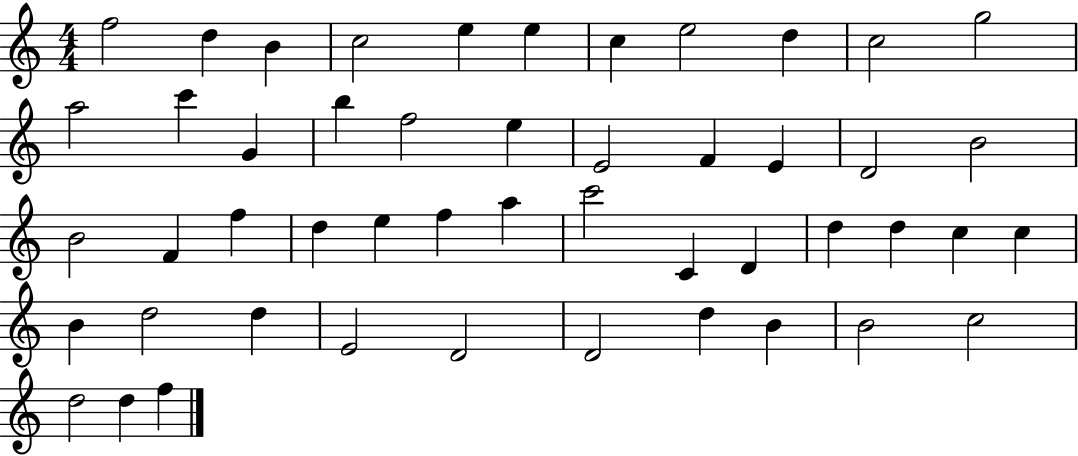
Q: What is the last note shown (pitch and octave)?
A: F5